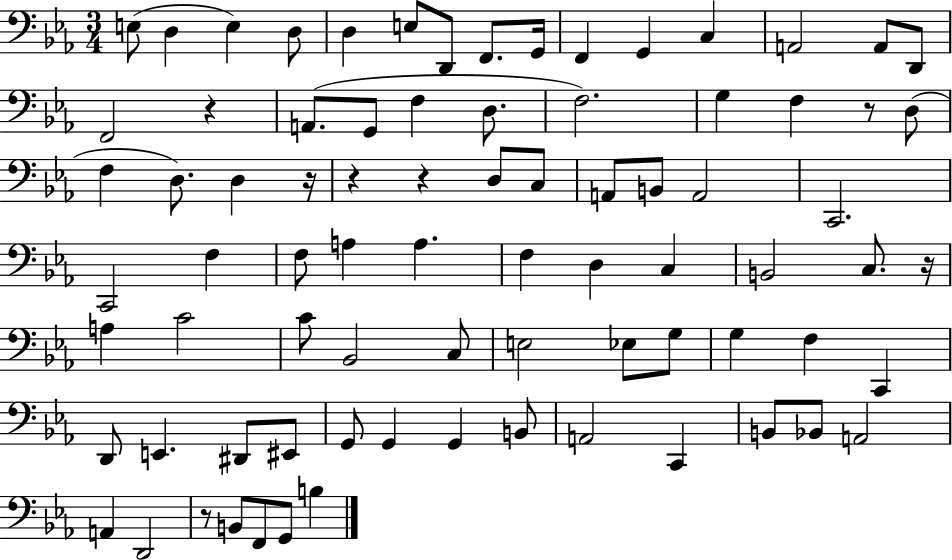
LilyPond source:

{
  \clef bass
  \numericTimeSignature
  \time 3/4
  \key ees \major
  e8( d4 e4) d8 | d4 e8 d,8 f,8. g,16 | f,4 g,4 c4 | a,2 a,8 d,8 | \break f,2 r4 | a,8.( g,8 f4 d8. | f2.) | g4 f4 r8 d8( | \break f4 d8.) d4 r16 | r4 r4 d8 c8 | a,8 b,8 a,2 | c,2. | \break c,2 f4 | f8 a4 a4. | f4 d4 c4 | b,2 c8. r16 | \break a4 c'2 | c'8 bes,2 c8 | e2 ees8 g8 | g4 f4 c,4 | \break d,8 e,4. dis,8 eis,8 | g,8 g,4 g,4 b,8 | a,2 c,4 | b,8 bes,8 a,2 | \break a,4 d,2 | r8 b,8 f,8 g,8 b4 | \bar "|."
}